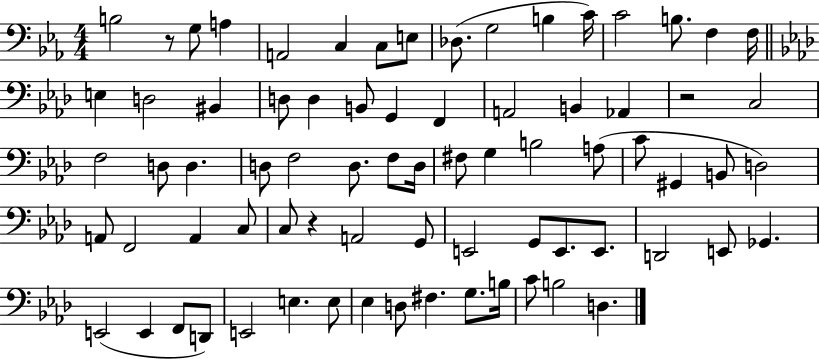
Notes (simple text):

B3/h R/e G3/e A3/q A2/h C3/q C3/e E3/e Db3/e. G3/h B3/q C4/s C4/h B3/e. F3/q F3/s E3/q D3/h B#2/q D3/e D3/q B2/e G2/q F2/q A2/h B2/q Ab2/q R/h C3/h F3/h D3/e D3/q. D3/e F3/h D3/e. F3/e D3/s F#3/e G3/q B3/h A3/e C4/e G#2/q B2/e D3/h A2/e F2/h A2/q C3/e C3/e R/q A2/h G2/e E2/h G2/e E2/e. E2/e. D2/h E2/e Gb2/q. E2/h E2/q F2/e D2/e E2/h E3/q. E3/e Eb3/q D3/e F#3/q. G3/e. B3/s C4/e B3/h D3/q.